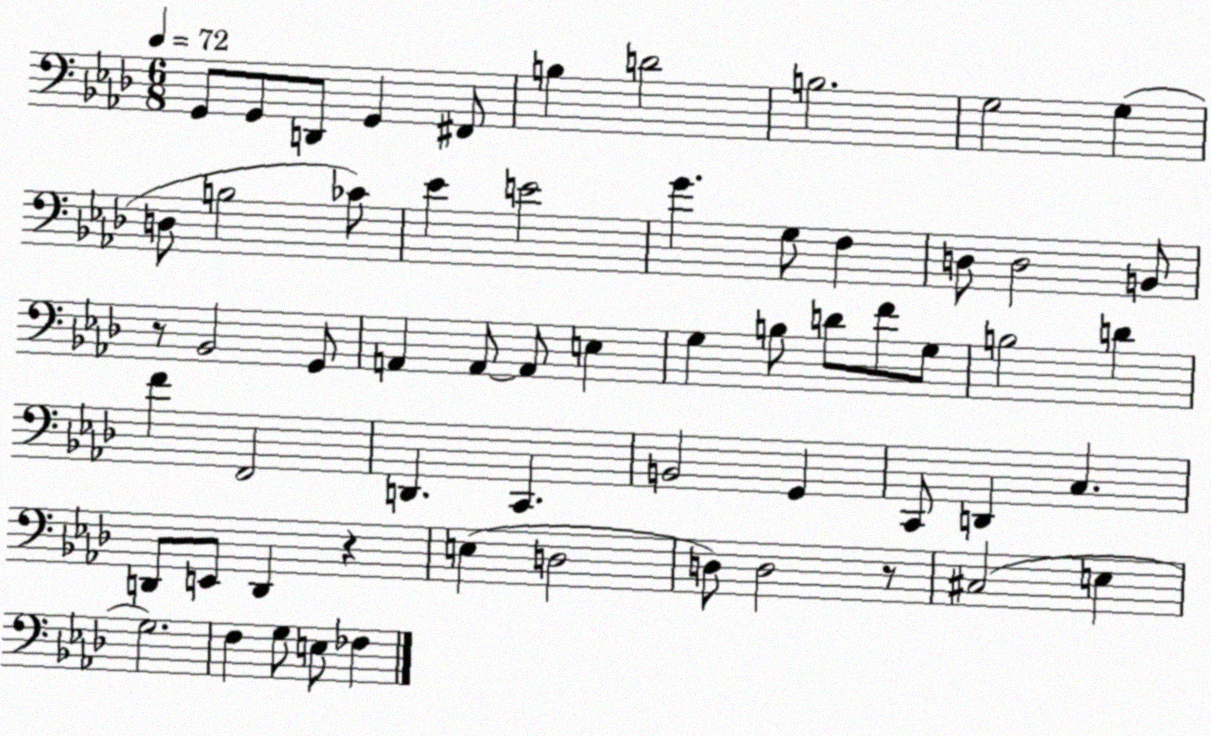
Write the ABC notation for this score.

X:1
T:
M:6/8
L:1/8
Q:1/4=72
K:Ab clef=bass
G,, G,, =D,, G,,2 ^F,, | =B,2 =D4 | =B,6 | G,4 (G,2 |
=D, =B,4 _C) | E2 =E4 | G3 G, F,2 | =D, =D,4 =B,, |
z B,,4 G,, | =A,,2 =A,,- =A,, =E,2 | G,2 =B, =D F G, | =B,4 =D2 |
F2 F,,4 | =D,,3 C,,3 | =B,,4 G,,2 | C,, =D,,2 C,3 |
=D,, =E,, =D,,2 z2 | (=E,2 =D,4 | =D,) =D,4 z | (^C,4 =E,2 |
G,6) | F,2 G, =E, _F,2 |]